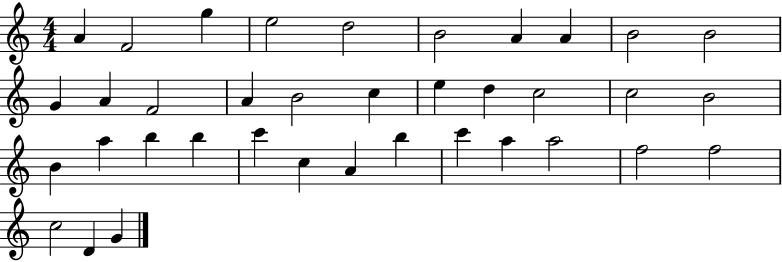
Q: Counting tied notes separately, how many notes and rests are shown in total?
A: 37